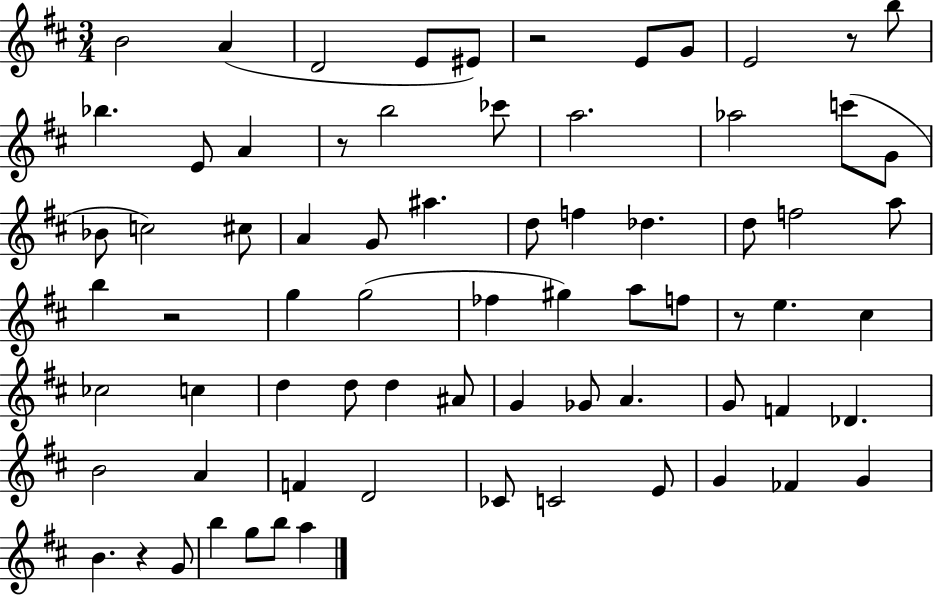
{
  \clef treble
  \numericTimeSignature
  \time 3/4
  \key d \major
  b'2 a'4( | d'2 e'8 eis'8) | r2 e'8 g'8 | e'2 r8 b''8 | \break bes''4. e'8 a'4 | r8 b''2 ces'''8 | a''2. | aes''2 c'''8( g'8 | \break bes'8 c''2) cis''8 | a'4 g'8 ais''4. | d''8 f''4 des''4. | d''8 f''2 a''8 | \break b''4 r2 | g''4 g''2( | fes''4 gis''4) a''8 f''8 | r8 e''4. cis''4 | \break ces''2 c''4 | d''4 d''8 d''4 ais'8 | g'4 ges'8 a'4. | g'8 f'4 des'4. | \break b'2 a'4 | f'4 d'2 | ces'8 c'2 e'8 | g'4 fes'4 g'4 | \break b'4. r4 g'8 | b''4 g''8 b''8 a''4 | \bar "|."
}